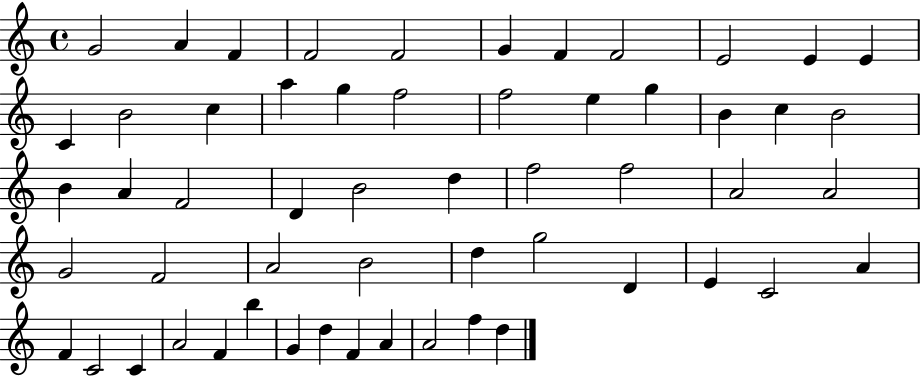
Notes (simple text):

G4/h A4/q F4/q F4/h F4/h G4/q F4/q F4/h E4/h E4/q E4/q C4/q B4/h C5/q A5/q G5/q F5/h F5/h E5/q G5/q B4/q C5/q B4/h B4/q A4/q F4/h D4/q B4/h D5/q F5/h F5/h A4/h A4/h G4/h F4/h A4/h B4/h D5/q G5/h D4/q E4/q C4/h A4/q F4/q C4/h C4/q A4/h F4/q B5/q G4/q D5/q F4/q A4/q A4/h F5/q D5/q